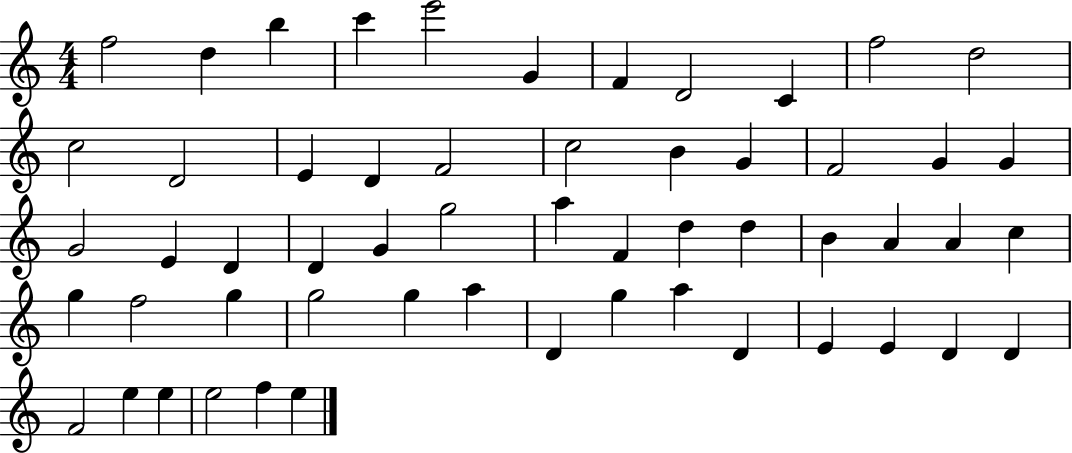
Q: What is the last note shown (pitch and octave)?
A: E5